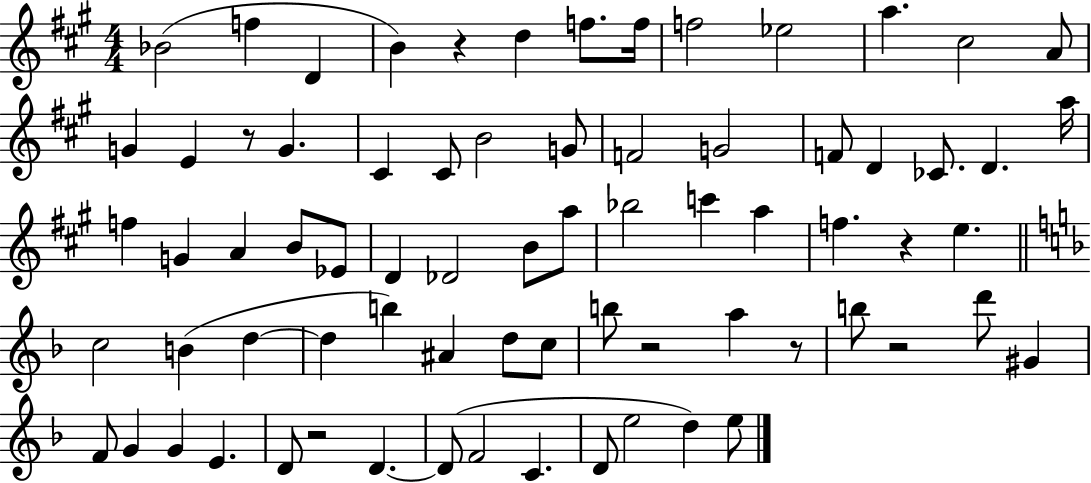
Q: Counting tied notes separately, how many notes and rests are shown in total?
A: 73